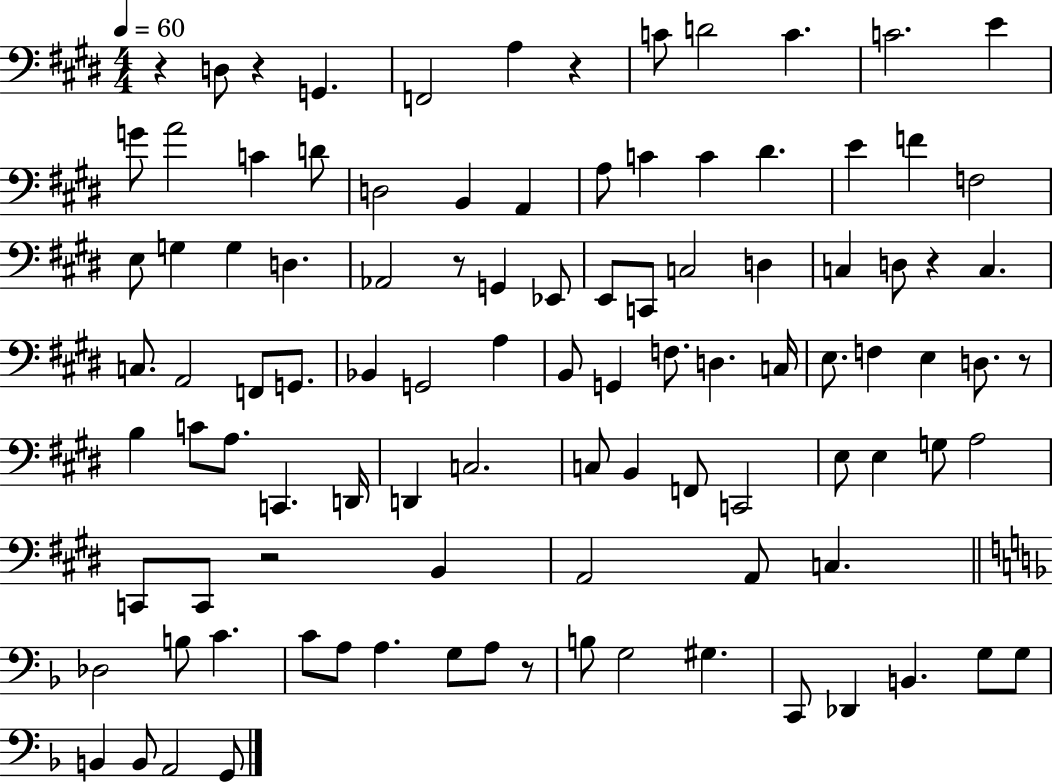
{
  \clef bass
  \numericTimeSignature
  \time 4/4
  \key e \major
  \tempo 4 = 60
  r4 d8 r4 g,4. | f,2 a4 r4 | c'8 d'2 c'4. | c'2. e'4 | \break g'8 a'2 c'4 d'8 | d2 b,4 a,4 | a8 c'4 c'4 dis'4. | e'4 f'4 f2 | \break e8 g4 g4 d4. | aes,2 r8 g,4 ees,8 | e,8 c,8 c2 d4 | c4 d8 r4 c4. | \break c8. a,2 f,8 g,8. | bes,4 g,2 a4 | b,8 g,4 f8. d4. c16 | e8. f4 e4 d8. r8 | \break b4 c'8 a8. c,4. d,16 | d,4 c2. | c8 b,4 f,8 c,2 | e8 e4 g8 a2 | \break c,8 c,8 r2 b,4 | a,2 a,8 c4. | \bar "||" \break \key f \major des2 b8 c'4. | c'8 a8 a4. g8 a8 r8 | b8 g2 gis4. | c,8 des,4 b,4. g8 g8 | \break b,4 b,8 a,2 g,8 | \bar "|."
}